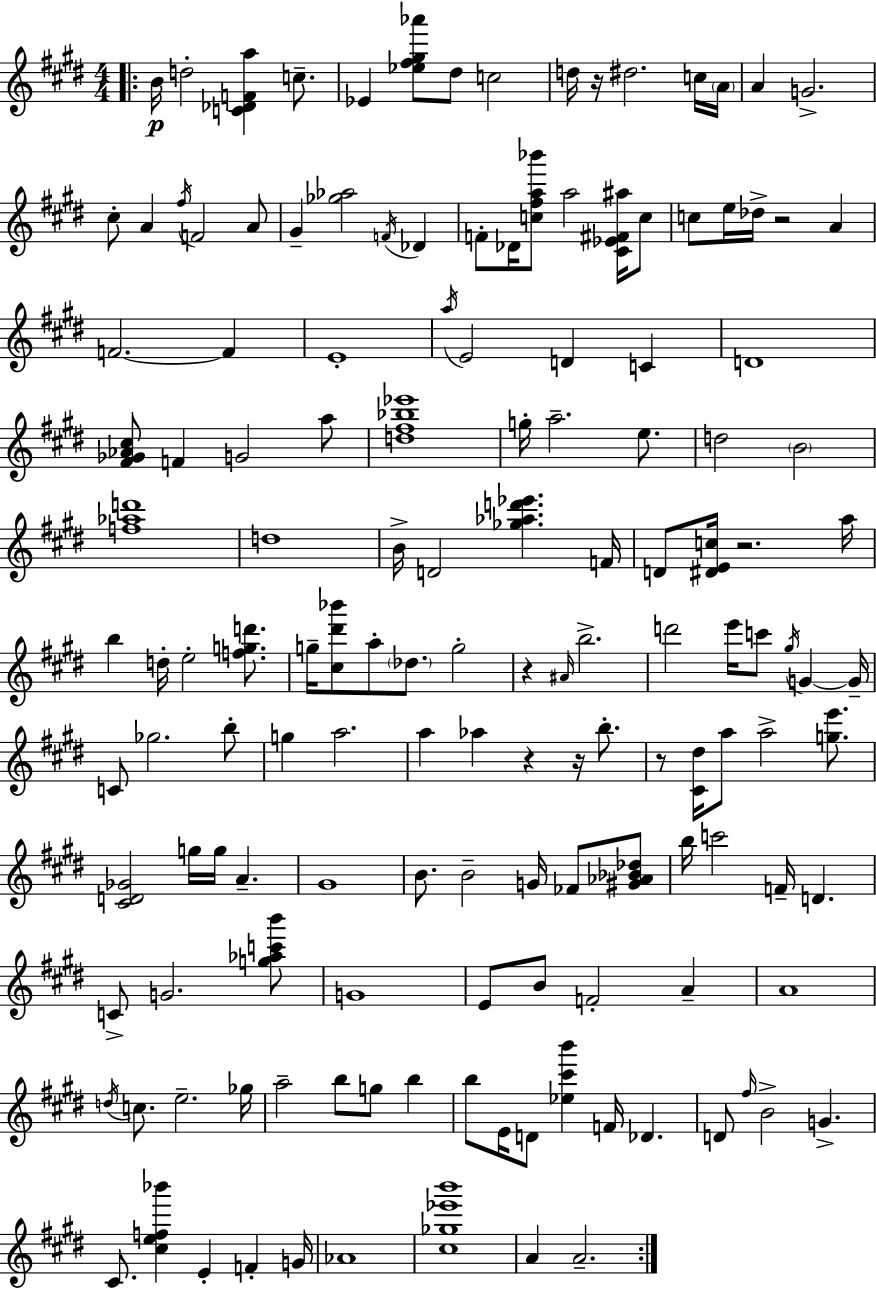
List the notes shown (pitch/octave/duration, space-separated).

B4/s D5/h [C4,Db4,F4,A5]/q C5/e. Eb4/q [Eb5,F#5,G#5,Ab6]/e D#5/e C5/h D5/s R/s D#5/h. C5/s A4/s A4/q G4/h. C#5/e A4/q {F#5/s} F4/h A4/e G#4/q [Gb5,Ab5]/h {F4/s} Db4/q F4/e Db4/s [C5,F#5,A5,Bb6]/e A5/h [C#4,Eb4,F#4,A#5]/s C5/e C5/e E5/s Db5/s R/h A4/q F4/h. F4/q E4/w {A5/s} E4/h D4/q C4/q D4/w [F#4,Gb4,Ab4,C#5]/e F4/q G4/h A5/e [D5,F#5,Bb5,Eb6]/w G5/s A5/h. E5/e. D5/h B4/h [F5,Ab5,D6]/w D5/w B4/s D4/h [Gb5,Ab5,D6,Eb6]/q. F4/s D4/e [D#4,E4,C5]/s R/h. A5/s B5/q D5/s E5/h [F5,G5,D6]/e. G5/s [C#5,D#6,Bb6]/e A5/e Db5/e. G5/h R/q {A#4/s} B5/h. D6/h E6/s C6/e {G#5/s} G4/q G4/s C4/e Gb5/h. B5/e G5/q A5/h. A5/q Ab5/q R/q R/s B5/e. R/e [C#4,D#5]/s A5/e A5/h [G5,E6]/e. [C#4,D4,Gb4]/h G5/s G5/s A4/q. G#4/w B4/e. B4/h G4/s Fb4/e [G#4,Ab4,Bb4,Db5]/e B5/s C6/h F4/s D4/q. C4/e G4/h. [G5,Ab5,C6,B6]/e G4/w E4/e B4/e F4/h A4/q A4/w {D5/s} C5/e. E5/h. Gb5/s A5/h B5/e G5/e B5/q B5/e E4/s D4/e [Eb5,C#6,B6]/q F4/s Db4/q. D4/e {F#5/s} B4/h G4/q. C#4/e. [C#5,E5,F5,Bb6]/q E4/q F4/q G4/s Ab4/w [C#5,Gb5,Eb6,B6]/w A4/q A4/h.